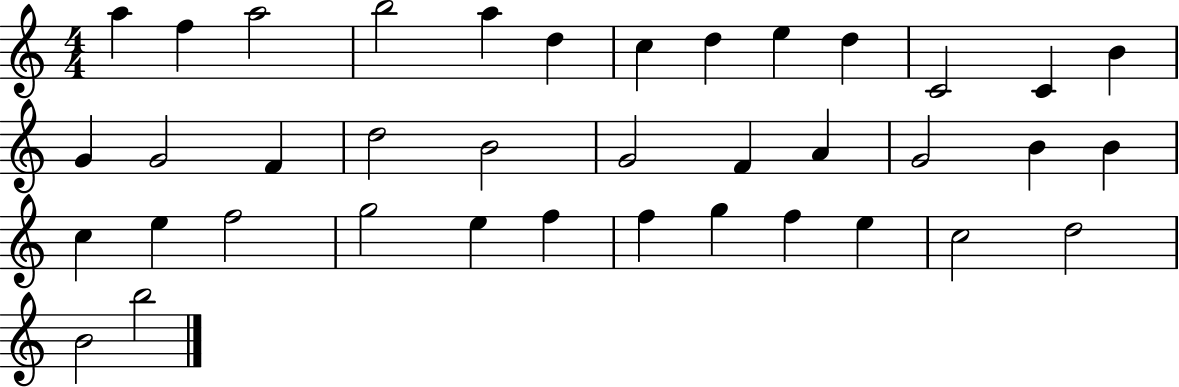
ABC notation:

X:1
T:
M:4/4
L:1/8
K:C
a2 f2 a4 | b4 a2 d2 | c2 d2 e2 d2 | C4 C2 B2 |
G2 G4 F2 | d4 B4 | G4 F2 A2 | G4 B2 B2 |
c2 e2 f4 | g4 e2 f2 | f2 g2 f2 e2 | c4 d4 |
B4 b4 |]